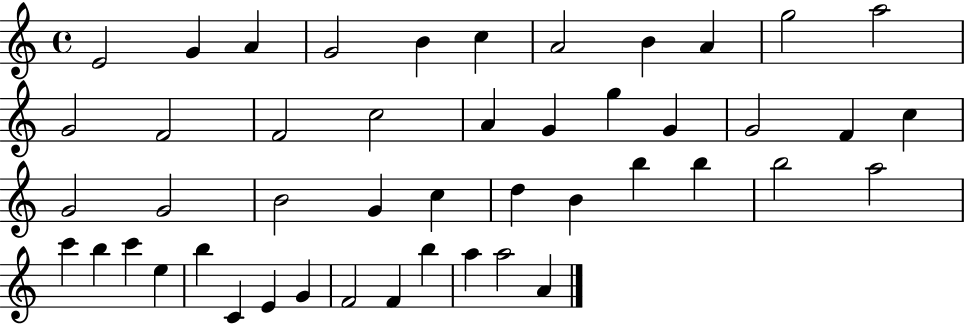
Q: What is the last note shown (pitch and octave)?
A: A4